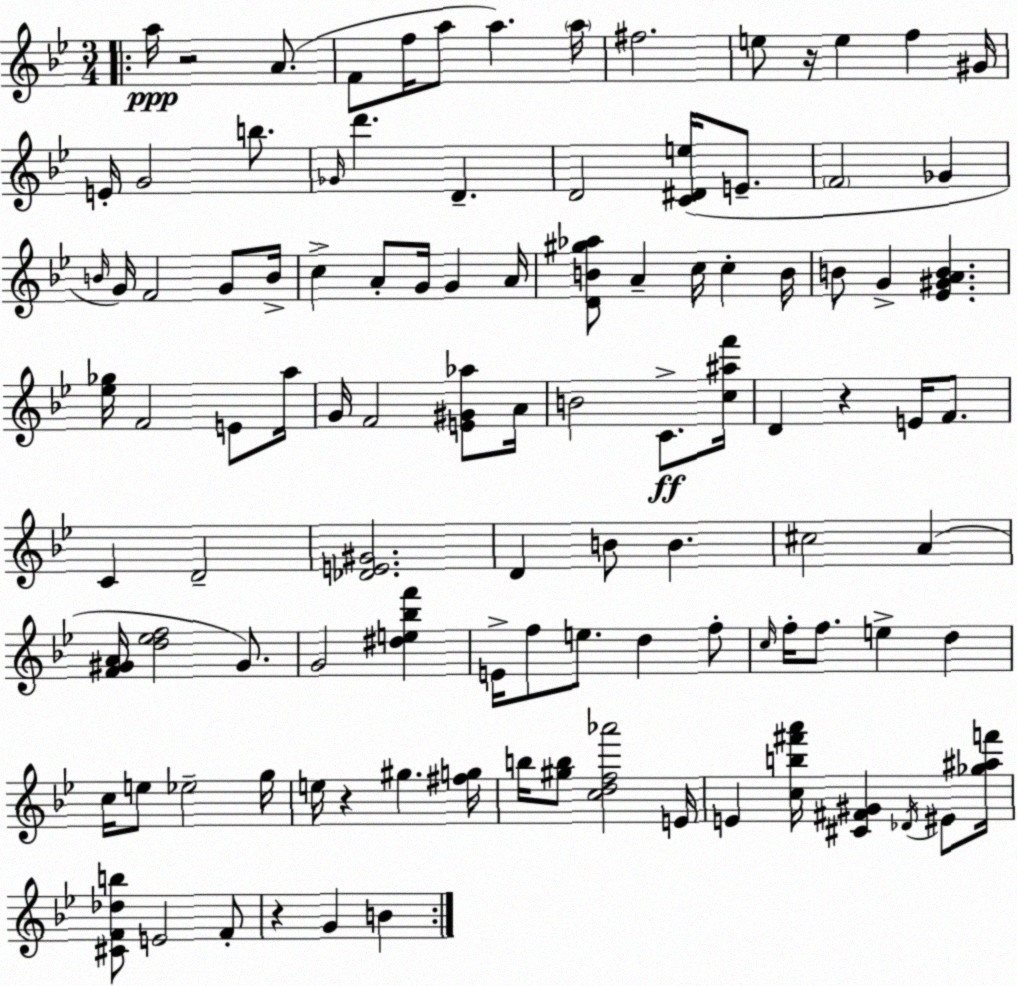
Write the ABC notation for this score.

X:1
T:
M:3/4
L:1/8
K:Gm
|: !ppp!a/2 z4 (A3/2 | F f/2 a a3) a/2 | ^f6 | =e z/2 =e2 f2 ^G/2 |
.=E/2 G4 =b3/2 | {_G/2} d'3 !tenuto!D3 | D4 ([C^D=e]/2 !tenuto!=E3/2 | F4 _G2 |
{=B/2} G/2) F4 G !accent!=B/2 | !accent!c2 .A G/2 G2 A/2 | [D=B^g_a] !tenuto!=A2 c/2 .c2 =B/2 | =B !accent!G2 [E^GA=B]3 |
[e_g]/2 F4 =E a/2 | G/2 F4 [=E^G_a] =A/2 | =B4 !ff!!accent!C3/2 [c^af']/2 | D2 z2 =E/2 F3/2 |
C2 !tenuto!D4 | [_D=E^G]6 | D2 =B =B3 | ^c4 (A2 |
[F^GA]/2 [def]4 ^G3/2) | G4 [^d=ebf']2 | !accent!=E/2 f =e3/2 d2 .f | {c/2} .f/2 f3/2 !accent!=e2 d2 |
c/2 =e !tenuto!_e4 g/2 | =e/2 z2 ^g3 [^f=g]/2 | =b/2 [^g=b] [cdf_a']4 =E/2 | =E2 [c=b^f'a']/2 [^C^F^G]2 {/_D/2} ^E [_g^a=f']/2 |
[^CF_d=b] =E4 .F | z2 G2 =B2 :|